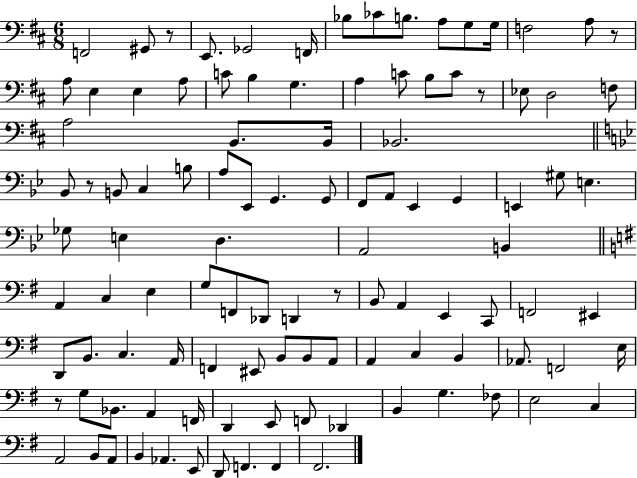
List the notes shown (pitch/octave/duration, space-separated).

F2/h G#2/e R/e E2/e. Gb2/h F2/s Bb3/e Cb4/e B3/e. A3/e G3/e G3/s F3/h A3/e R/e A3/e E3/q E3/q A3/e C4/e B3/q G3/q. A3/q C4/e B3/e C4/e R/e Eb3/e D3/h F3/e A3/h B2/e. B2/s Bb2/h. Bb2/e R/e B2/e C3/q B3/e A3/e Eb2/e G2/q. G2/e F2/e A2/e Eb2/q G2/q E2/q G#3/e E3/q. Gb3/e E3/q D3/q. A2/h B2/q A2/q C3/q E3/q G3/e F2/e Db2/e D2/q R/e B2/e A2/q E2/q C2/e F2/h E#2/q D2/e B2/e. C3/q. A2/s F2/q E#2/e B2/e B2/e A2/e A2/q C3/q B2/q Ab2/e. F2/h E3/s R/e G3/e Bb2/e. A2/q F2/s D2/q E2/e F2/e Db2/q B2/q G3/q. Fb3/e E3/h C3/q A2/h B2/e A2/e B2/q Ab2/q. E2/e D2/e F2/q. F2/q F#2/h.